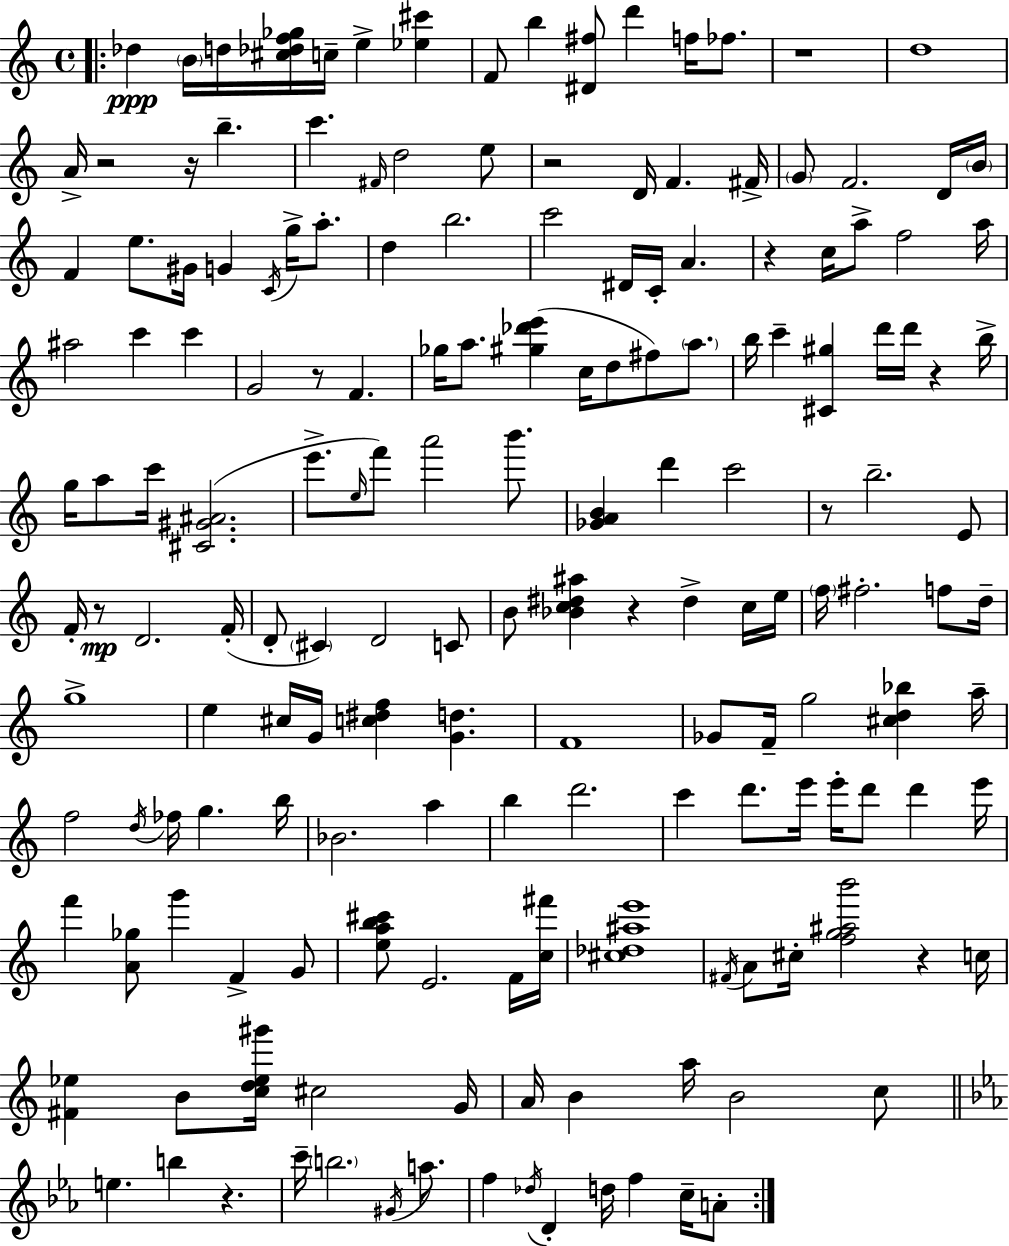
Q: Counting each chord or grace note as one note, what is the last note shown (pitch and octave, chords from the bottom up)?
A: A4